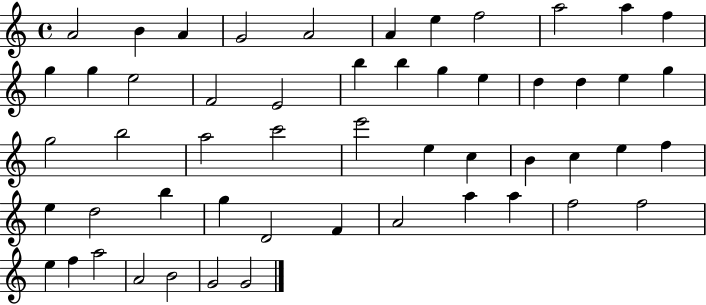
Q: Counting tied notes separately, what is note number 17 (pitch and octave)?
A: B5